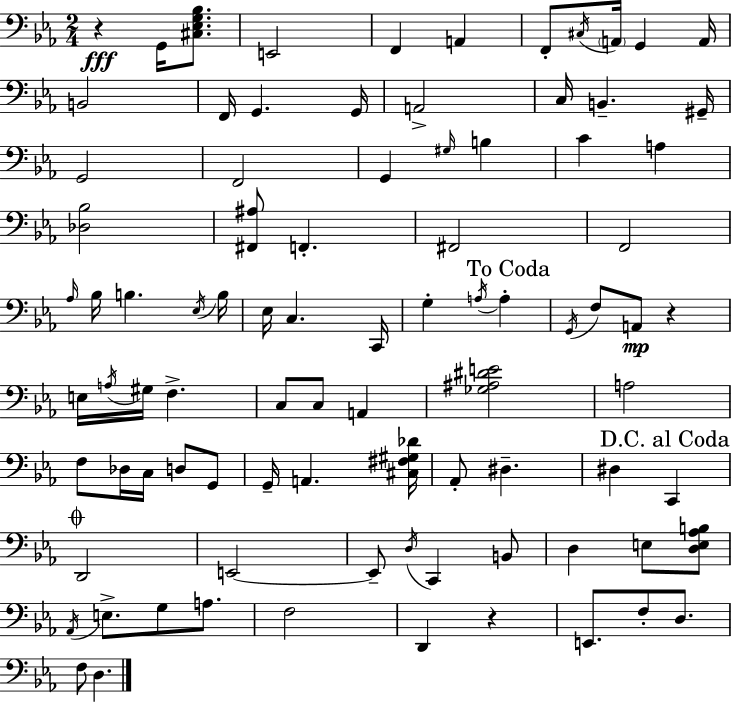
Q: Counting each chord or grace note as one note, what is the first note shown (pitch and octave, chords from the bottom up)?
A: G2